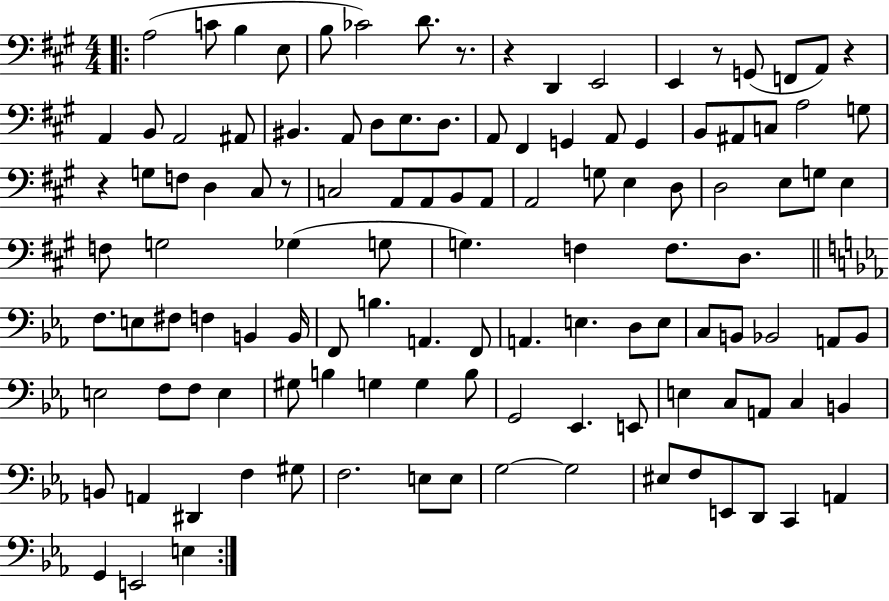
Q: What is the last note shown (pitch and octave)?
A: E3